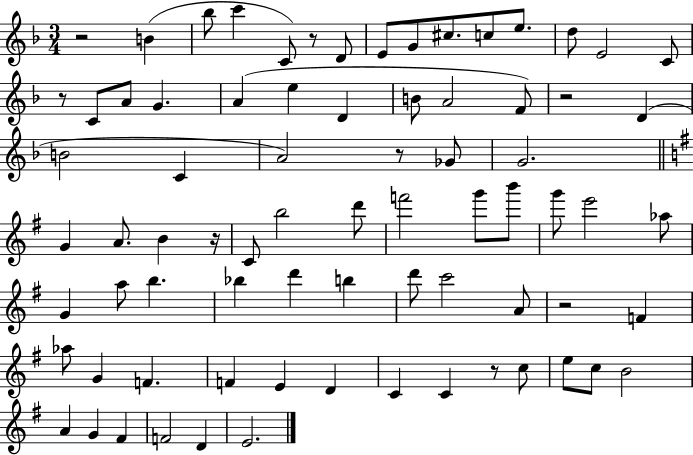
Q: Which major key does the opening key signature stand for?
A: F major